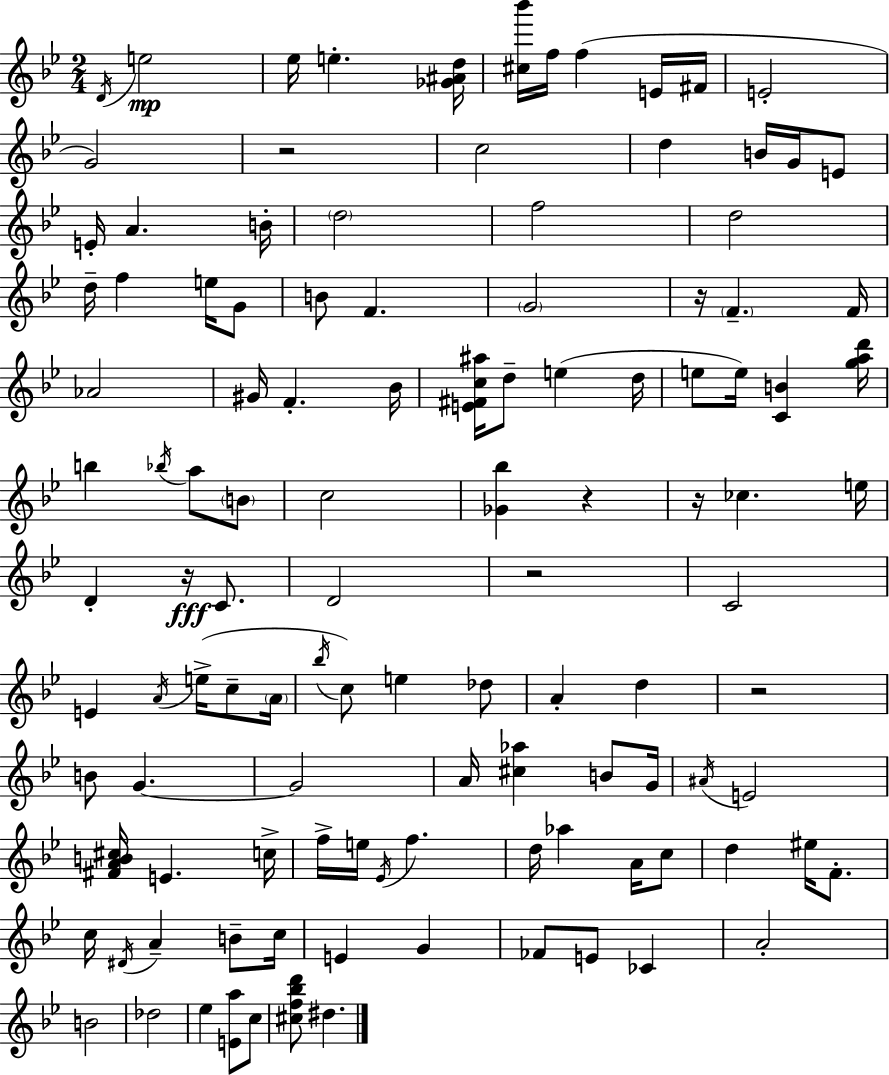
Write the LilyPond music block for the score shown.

{
  \clef treble
  \numericTimeSignature
  \time 2/4
  \key g \minor
  \acciaccatura { d'16 }\mp e''2 | ees''16 e''4.-. <ges' ais' d''>16 | <cis'' bes'''>16 f''16 f''4( e'16 fis'16 | e'2-. | \break g'2) | r2 | c''2 | d''4 b'16 g'16 e'8 | \break e'16-. a'4. b'16-. | \parenthesize d''2 | f''2 | d''2 | \break d''16-- f''4 e''16 g'8 | b'8 f'4. | \parenthesize g'2 | r16 \parenthesize f'4.-- f'16 | \break aes'2 | gis'16 f'4.-. bes'16 | <e' fis' c'' ais''>16 d''8-- e''4( d''16 | e''8 e''16) <c' b'>4 <g'' a'' d'''>16 | \break b''4 \acciaccatura { bes''16 } a''8 \parenthesize b'8 | c''2 | <ges' bes''>4 r4 | r16 ces''4. e''16 | \break d'4-. r16\fff c'8. | d'2 | r2 | c'2 | \break e'4 \acciaccatura { a'16 }( e''16-> c''8-- \parenthesize a'16 | \acciaccatura { bes''16 } c''8) e''4 des''8 | a'4-. d''4 | r2 | \break b'8 g'4.~ | g'2 | a'16 <cis'' aes''>4 b'8 g'16 | \acciaccatura { ais'16 } e'2 | \break <fis' a' b' cis''>16 e'4. c''16-> | f''16-> e''16 \acciaccatura { ees'16 } f''4. | d''16 aes''4 a'16 c''8 | d''4 eis''16 f'8.-. | \break c''16 \acciaccatura { dis'16 } a'4-- b'8-- c''16 | e'4 g'4 | fes'8 e'8 ces'4 | a'2-. | \break b'2 | des''2 | ees''4 <e' a''>8 c''8 | <cis'' f'' bes'' d'''>8 dis''4. | \break \bar "|."
}